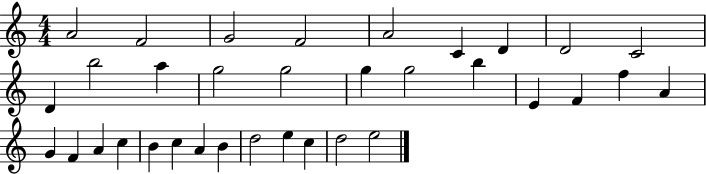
X:1
T:
M:4/4
L:1/8
K:C
A4 F4 | G4 F4 | A4 C2 D2 | D4 C4 |
D2 b4 a2 | g4 g4 | g2 g4 b2 | E2 F2 f2 A2 |
G2 F2 A2 c2 | B2 c2 A2 B2 | d4 e2 c2 | d4 e4 |]